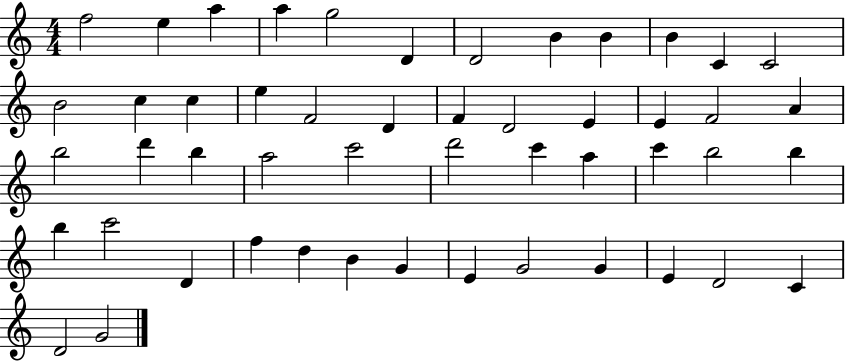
{
  \clef treble
  \numericTimeSignature
  \time 4/4
  \key c \major
  f''2 e''4 a''4 | a''4 g''2 d'4 | d'2 b'4 b'4 | b'4 c'4 c'2 | \break b'2 c''4 c''4 | e''4 f'2 d'4 | f'4 d'2 e'4 | e'4 f'2 a'4 | \break b''2 d'''4 b''4 | a''2 c'''2 | d'''2 c'''4 a''4 | c'''4 b''2 b''4 | \break b''4 c'''2 d'4 | f''4 d''4 b'4 g'4 | e'4 g'2 g'4 | e'4 d'2 c'4 | \break d'2 g'2 | \bar "|."
}